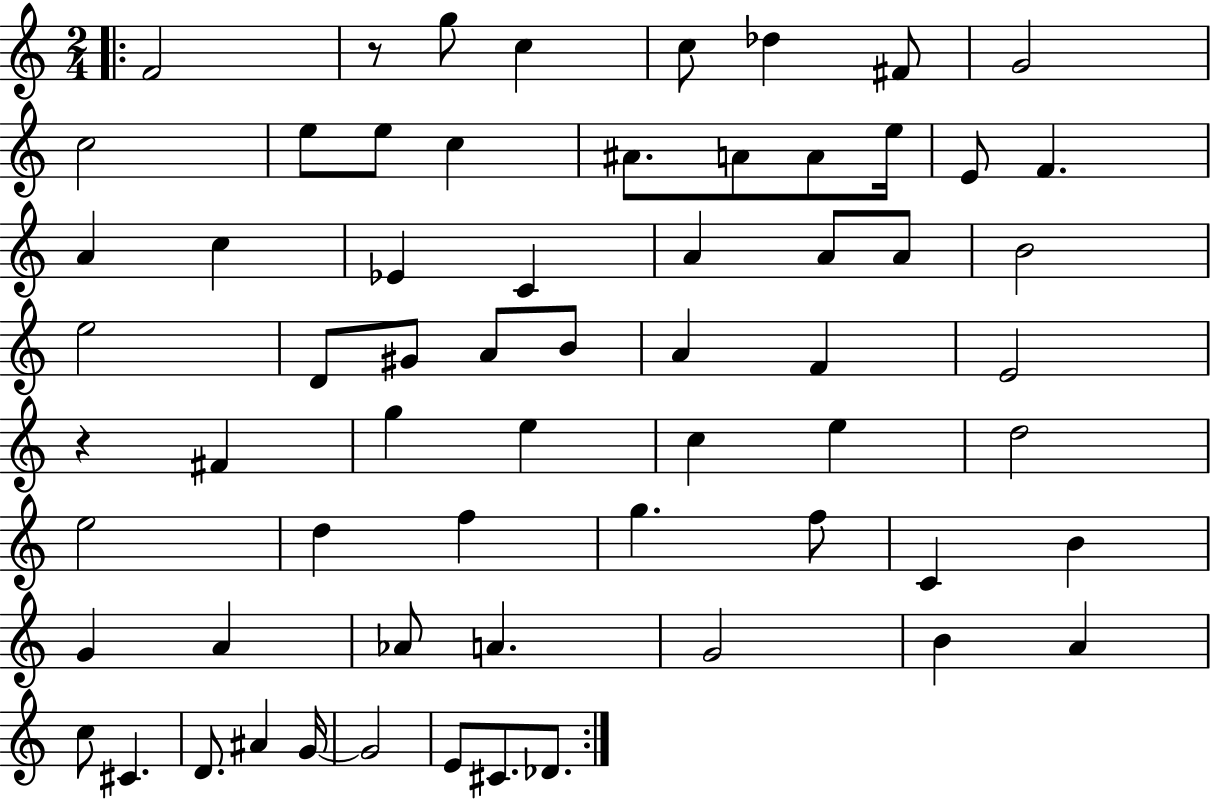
F4/h R/e G5/e C5/q C5/e Db5/q F#4/e G4/h C5/h E5/e E5/e C5/q A#4/e. A4/e A4/e E5/s E4/e F4/q. A4/q C5/q Eb4/q C4/q A4/q A4/e A4/e B4/h E5/h D4/e G#4/e A4/e B4/e A4/q F4/q E4/h R/q F#4/q G5/q E5/q C5/q E5/q D5/h E5/h D5/q F5/q G5/q. F5/e C4/q B4/q G4/q A4/q Ab4/e A4/q. G4/h B4/q A4/q C5/e C#4/q. D4/e. A#4/q G4/s G4/h E4/e C#4/e. Db4/e.